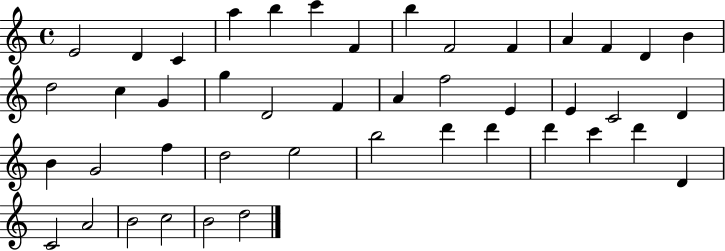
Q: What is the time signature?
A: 4/4